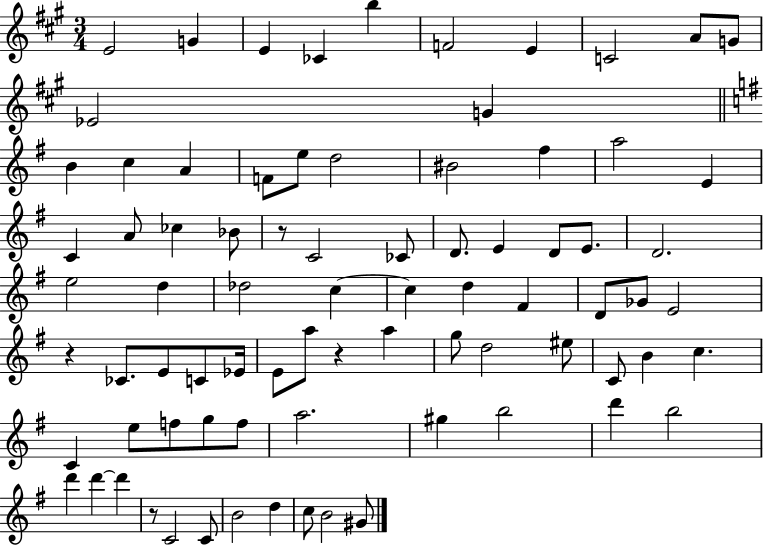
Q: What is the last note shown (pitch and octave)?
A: G#4